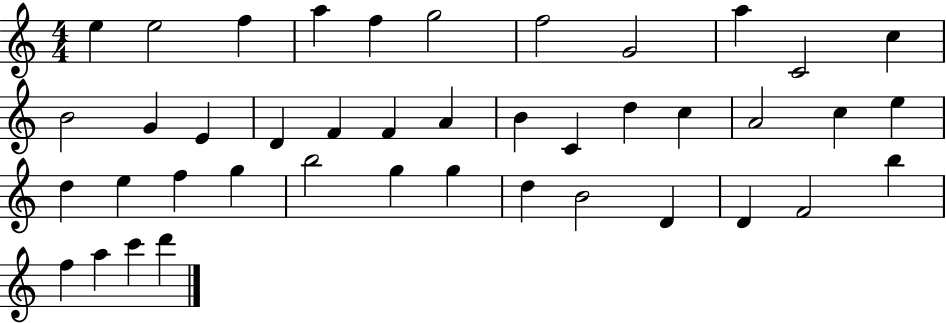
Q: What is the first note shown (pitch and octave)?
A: E5